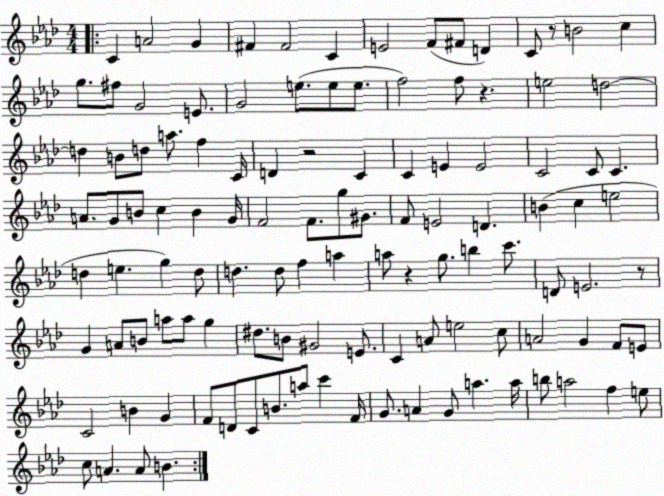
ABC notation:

X:1
T:
M:4/4
L:1/8
K:Ab
|: C2 =A4 G2 | ^F2 ^F4 C2 | =E4 (F ^F =D2) | C z =B4 c2 |
g3/2 ^f G4 =E3/2 | G4 (=e3/2 =e =e3/2 | f4) f z3 | =e4 =d4- |
=d2 =B =d =a3/2 f2 C/2 | =D2 z4 C2 | C2 =E2 =E4 | C4 C C3 |
=A3/2 G =B c2 =B2 G/2 | F4 F3/2 g ^G3/2 | F =E4 =D3 | (=B2 c2 =e4 |
=d2 =e3 g2) =d | =d3 =d f2 =a2 | =a z2 g3/2 =b2 c'3/2 | =D =E6 z |
G2 =A =B =a =a g2 | ^d3/2 =B ^G4 =E3/2 | C2 =A =e4 c | =A4 G2 F =E |
C4 =B2 G2 | F =D C =B3/2 =a c'2 F/2 | G3/2 =A2 G =a3 =a/2 | =b =a4 f2 =e |
c =A3 =A =B3 :|